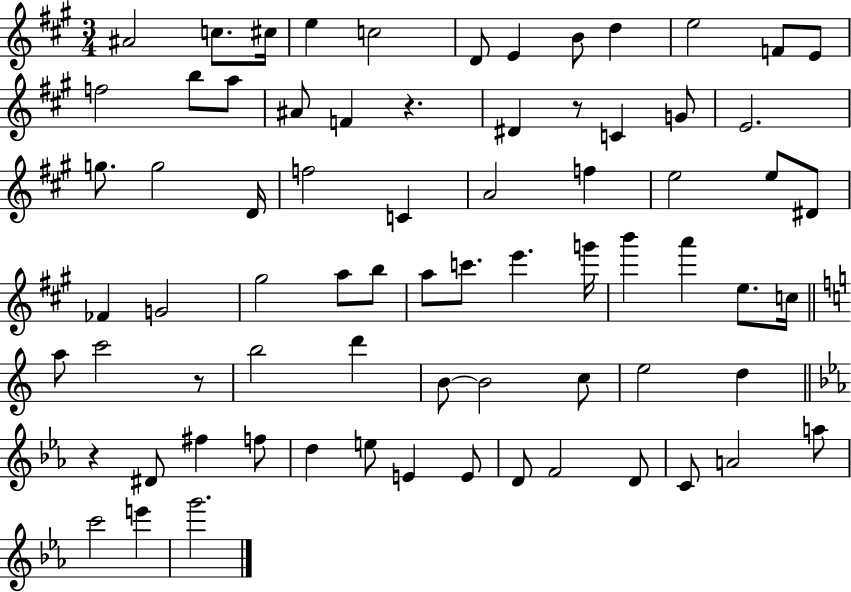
A#4/h C5/e. C#5/s E5/q C5/h D4/e E4/q B4/e D5/q E5/h F4/e E4/e F5/h B5/e A5/e A#4/e F4/q R/q. D#4/q R/e C4/q G4/e E4/h. G5/e. G5/h D4/s F5/h C4/q A4/h F5/q E5/h E5/e D#4/e Fb4/q G4/h G#5/h A5/e B5/e A5/e C6/e. E6/q. G6/s B6/q A6/q E5/e. C5/s A5/e C6/h R/e B5/h D6/q B4/e B4/h C5/e E5/h D5/q R/q D#4/e F#5/q F5/e D5/q E5/e E4/q E4/e D4/e F4/h D4/e C4/e A4/h A5/e C6/h E6/q G6/h.